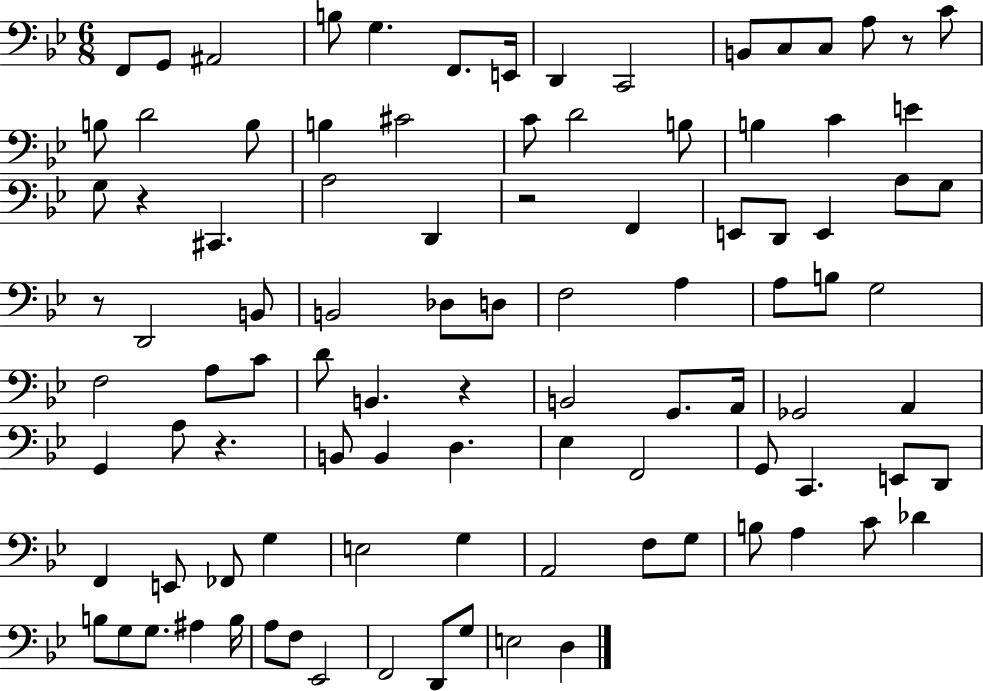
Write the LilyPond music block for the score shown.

{
  \clef bass
  \numericTimeSignature
  \time 6/8
  \key bes \major
  f,8 g,8 ais,2 | b8 g4. f,8. e,16 | d,4 c,2 | b,8 c8 c8 a8 r8 c'8 | \break b8 d'2 b8 | b4 cis'2 | c'8 d'2 b8 | b4 c'4 e'4 | \break g8 r4 cis,4. | a2 d,4 | r2 f,4 | e,8 d,8 e,4 a8 g8 | \break r8 d,2 b,8 | b,2 des8 d8 | f2 a4 | a8 b8 g2 | \break f2 a8 c'8 | d'8 b,4. r4 | b,2 g,8. a,16 | ges,2 a,4 | \break g,4 a8 r4. | b,8 b,4 d4. | ees4 f,2 | g,8 c,4. e,8 d,8 | \break f,4 e,8 fes,8 g4 | e2 g4 | a,2 f8 g8 | b8 a4 c'8 des'4 | \break b8 g8 g8. ais4 b16 | a8 f8 ees,2 | f,2 d,8 g8 | e2 d4 | \break \bar "|."
}